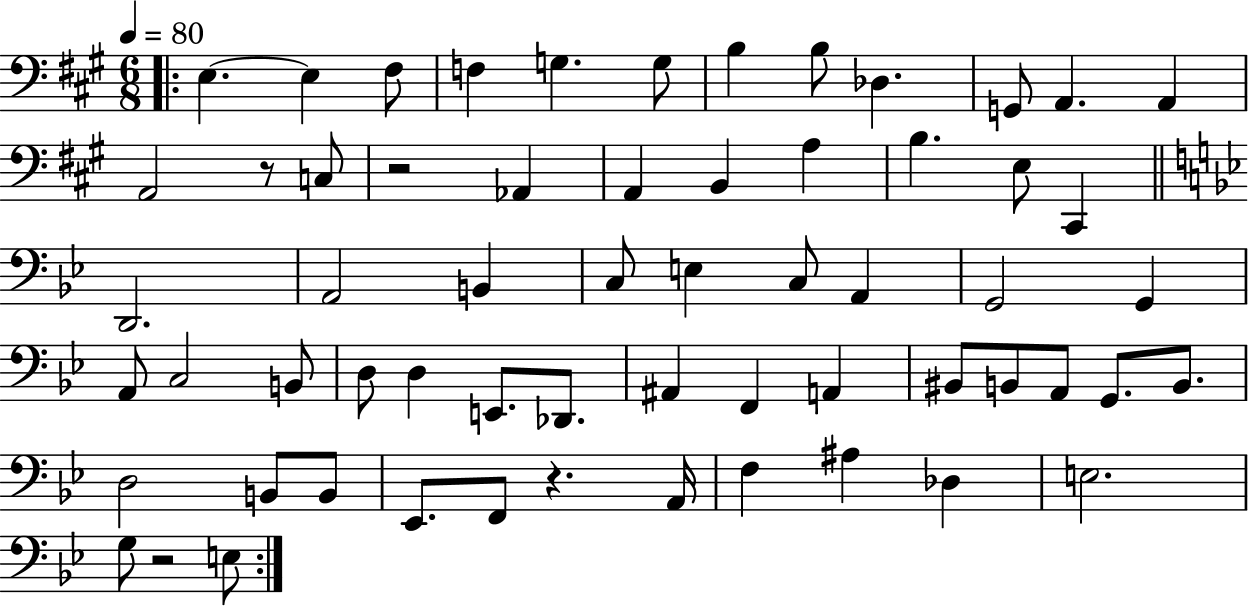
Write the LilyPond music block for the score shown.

{
  \clef bass
  \numericTimeSignature
  \time 6/8
  \key a \major
  \tempo 4 = 80
  \repeat volta 2 { \bar ".|:" e4.~ e4 fis8 | f4 g4. g8 | b4 b8 des4. | g,8 a,4. a,4 | \break a,2 r8 c8 | r2 aes,4 | a,4 b,4 a4 | b4. e8 cis,4 | \break \bar "||" \break \key bes \major d,2. | a,2 b,4 | c8 e4 c8 a,4 | g,2 g,4 | \break a,8 c2 b,8 | d8 d4 e,8. des,8. | ais,4 f,4 a,4 | bis,8 b,8 a,8 g,8. b,8. | \break d2 b,8 b,8 | ees,8. f,8 r4. a,16 | f4 ais4 des4 | e2. | \break g8 r2 e8 | }
}